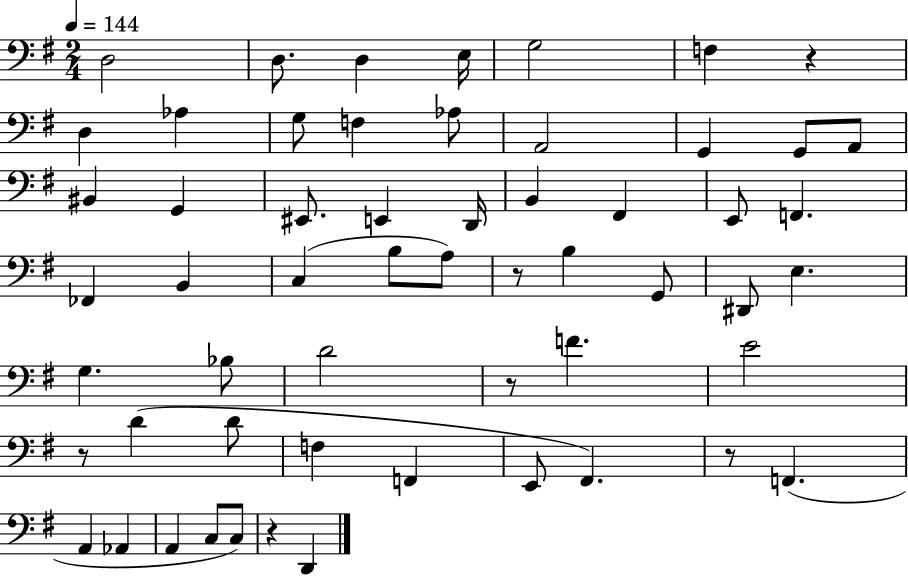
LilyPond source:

{
  \clef bass
  \numericTimeSignature
  \time 2/4
  \key g \major
  \tempo 4 = 144
  d2 | d8. d4 e16 | g2 | f4 r4 | \break d4 aes4 | g8 f4 aes8 | a,2 | g,4 g,8 a,8 | \break bis,4 g,4 | eis,8. e,4 d,16 | b,4 fis,4 | e,8 f,4. | \break fes,4 b,4 | c4( b8 a8) | r8 b4 g,8 | dis,8 e4. | \break g4. bes8 | d'2 | r8 f'4. | e'2 | \break r8 d'4( d'8 | f4 f,4 | e,8 fis,4.) | r8 f,4.( | \break a,4 aes,4 | a,4 c8 c8) | r4 d,4 | \bar "|."
}